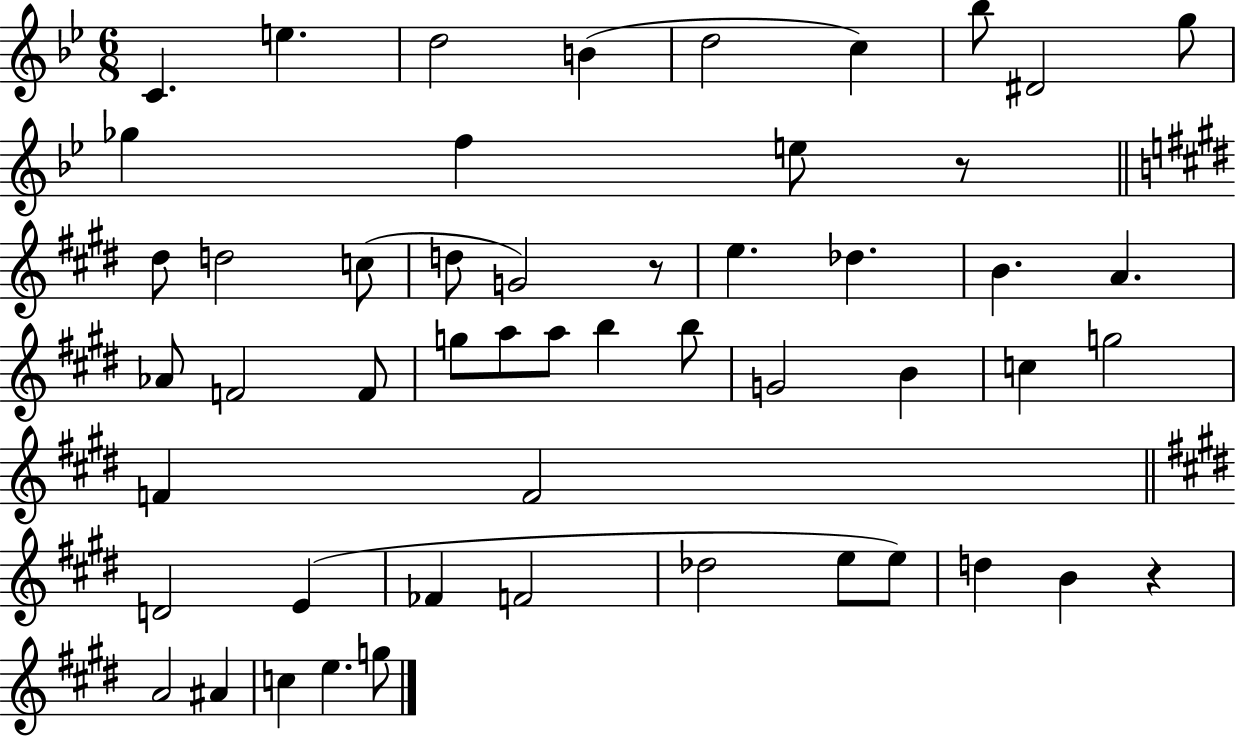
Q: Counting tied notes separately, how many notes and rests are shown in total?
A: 52